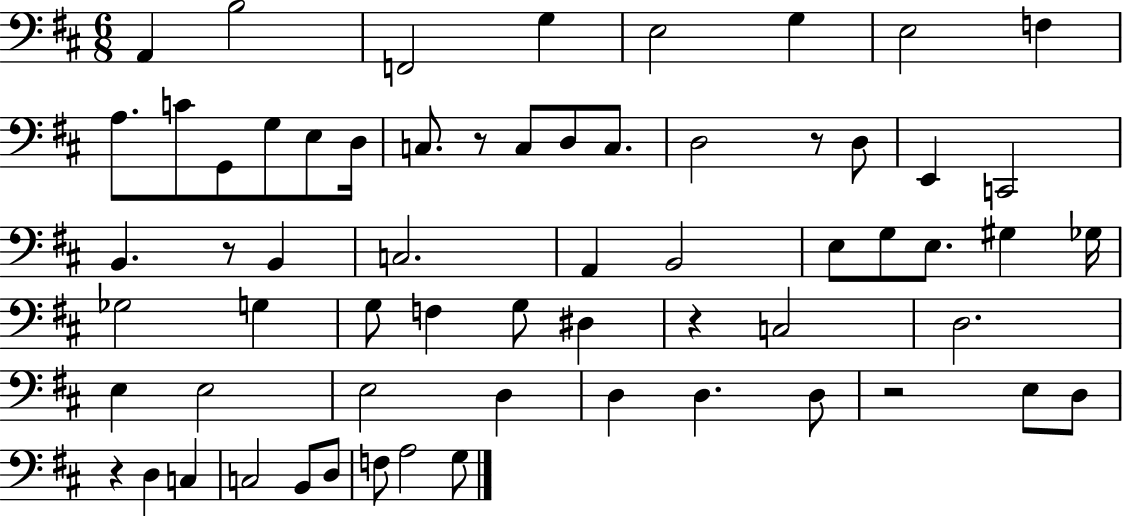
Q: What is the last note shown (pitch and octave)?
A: G3